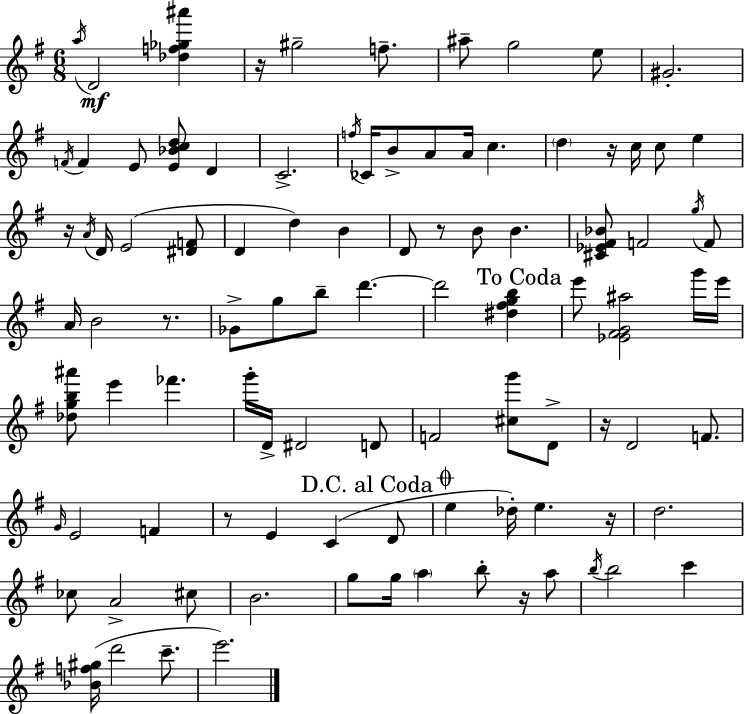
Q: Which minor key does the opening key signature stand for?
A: E minor